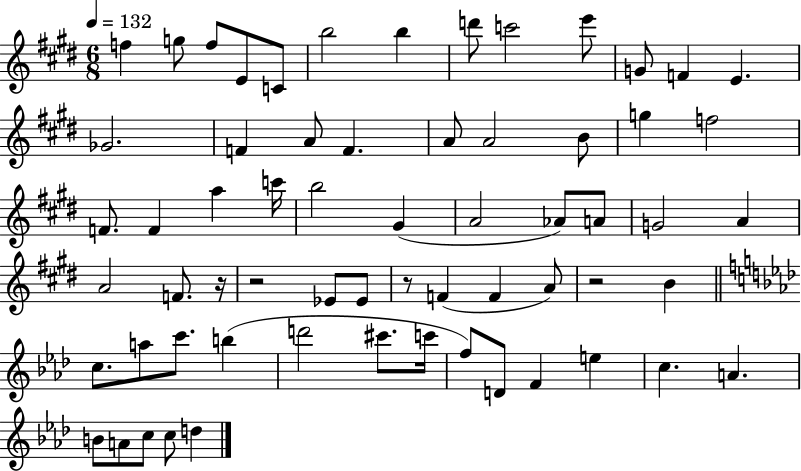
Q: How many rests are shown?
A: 4